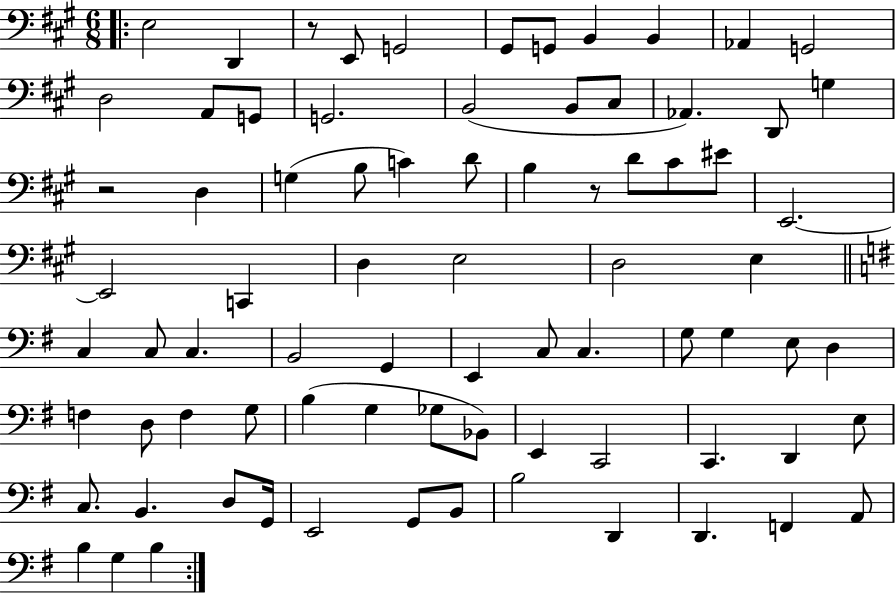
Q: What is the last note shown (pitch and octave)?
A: B3